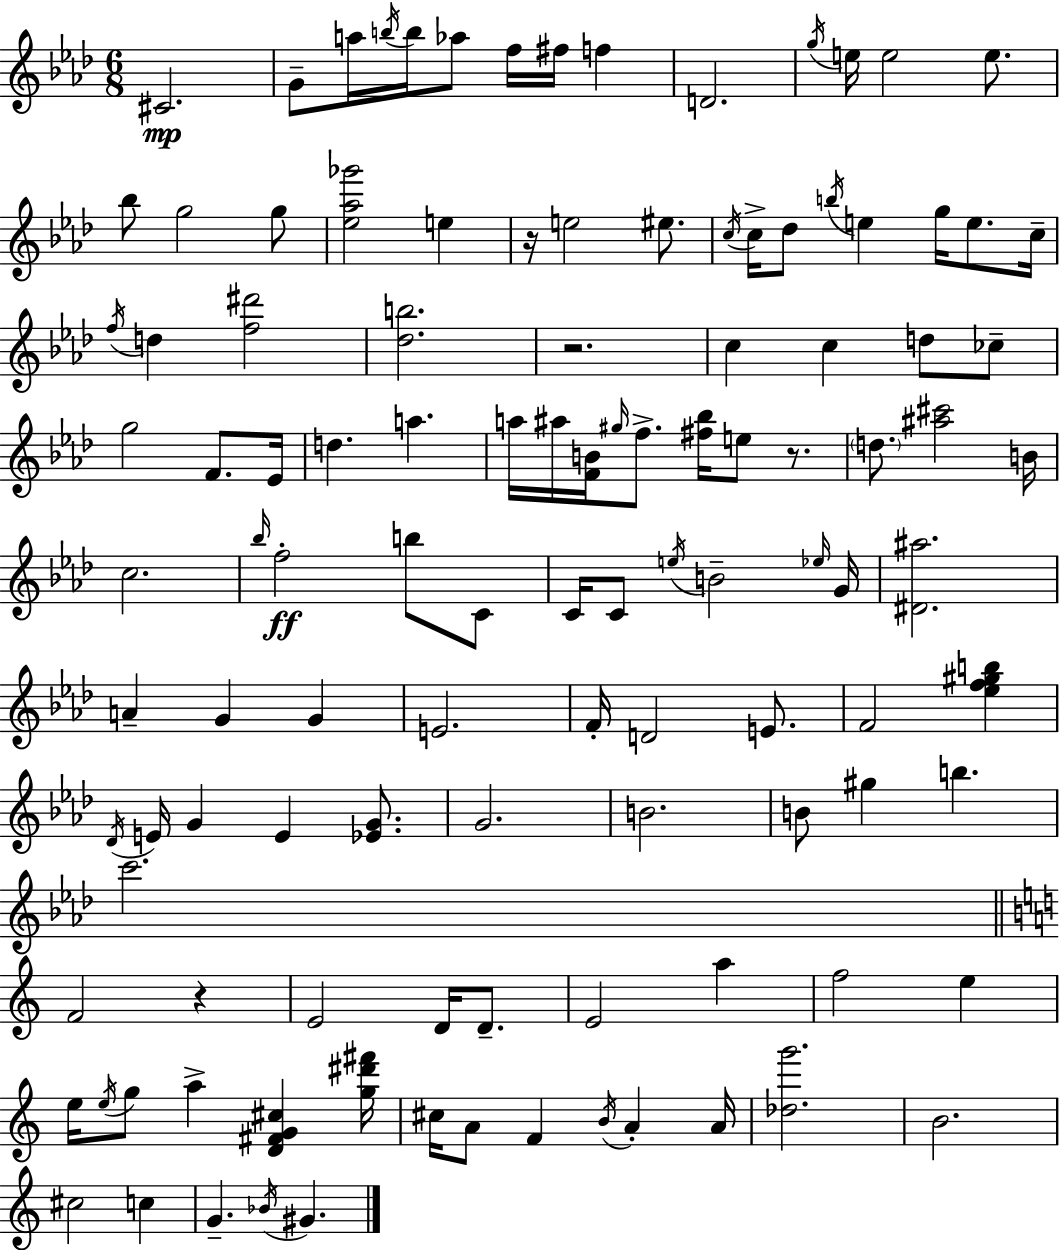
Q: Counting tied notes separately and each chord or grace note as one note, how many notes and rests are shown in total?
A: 115